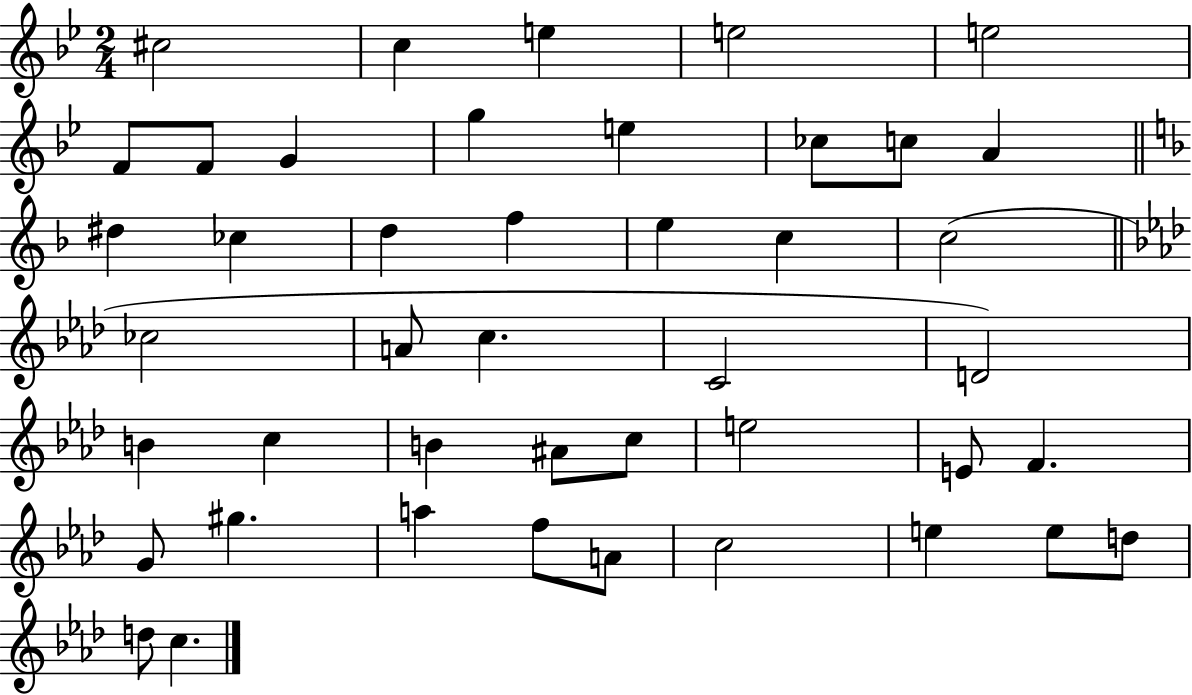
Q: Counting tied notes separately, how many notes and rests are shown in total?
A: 44